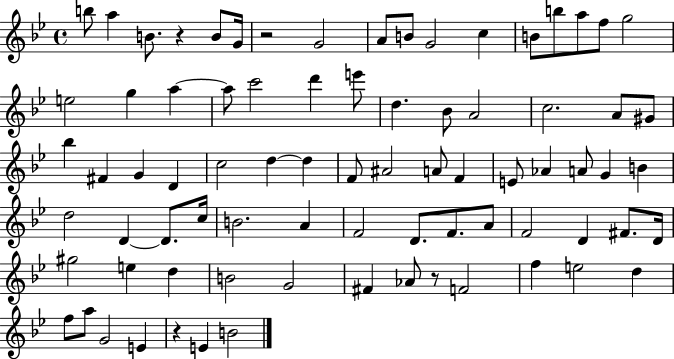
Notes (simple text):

B5/e A5/q B4/e. R/q B4/e G4/s R/h G4/h A4/e B4/e G4/h C5/q B4/e B5/e A5/e F5/e G5/h E5/h G5/q A5/q A5/e C6/h D6/q E6/e D5/q. Bb4/e A4/h C5/h. A4/e G#4/e Bb5/q F#4/q G4/q D4/q C5/h D5/q D5/q F4/e A#4/h A4/e F4/q E4/e Ab4/q A4/e G4/q B4/q D5/h D4/q D4/e. C5/s B4/h. A4/q F4/h D4/e. F4/e. A4/e F4/h D4/q F#4/e. D4/s G#5/h E5/q D5/q B4/h G4/h F#4/q Ab4/e R/e F4/h F5/q E5/h D5/q F5/e A5/e G4/h E4/q R/q E4/q B4/h